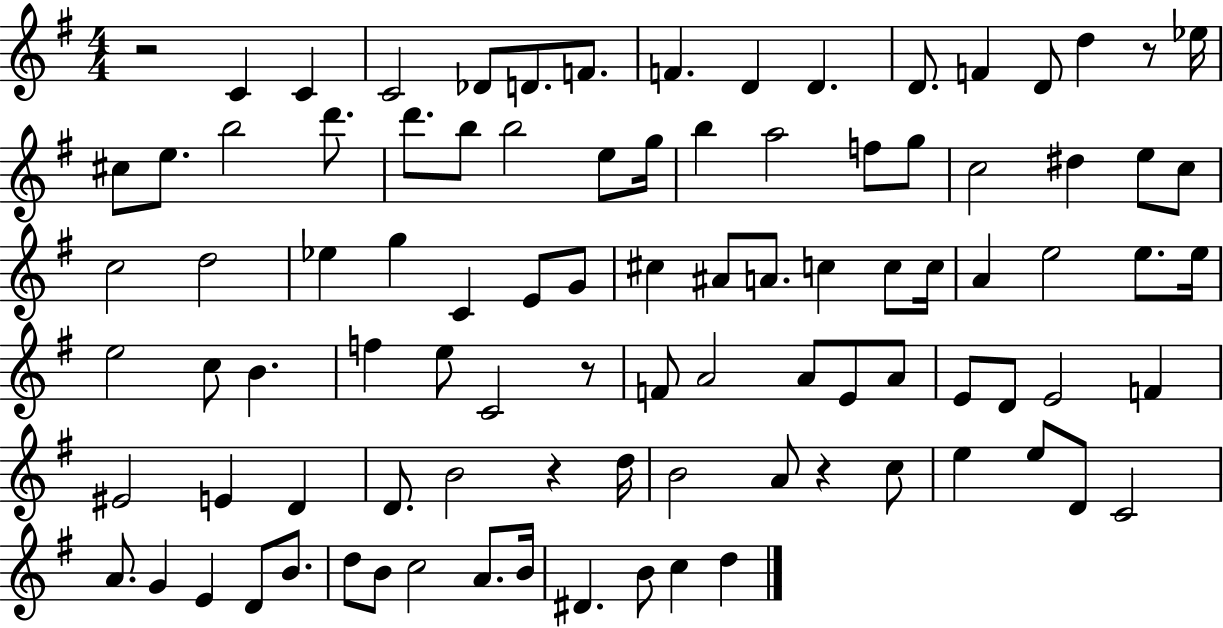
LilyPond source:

{
  \clef treble
  \numericTimeSignature
  \time 4/4
  \key g \major
  r2 c'4 c'4 | c'2 des'8 d'8. f'8. | f'4. d'4 d'4. | d'8. f'4 d'8 d''4 r8 ees''16 | \break cis''8 e''8. b''2 d'''8. | d'''8. b''8 b''2 e''8 g''16 | b''4 a''2 f''8 g''8 | c''2 dis''4 e''8 c''8 | \break c''2 d''2 | ees''4 g''4 c'4 e'8 g'8 | cis''4 ais'8 a'8. c''4 c''8 c''16 | a'4 e''2 e''8. e''16 | \break e''2 c''8 b'4. | f''4 e''8 c'2 r8 | f'8 a'2 a'8 e'8 a'8 | e'8 d'8 e'2 f'4 | \break eis'2 e'4 d'4 | d'8. b'2 r4 d''16 | b'2 a'8 r4 c''8 | e''4 e''8 d'8 c'2 | \break a'8. g'4 e'4 d'8 b'8. | d''8 b'8 c''2 a'8. b'16 | dis'4. b'8 c''4 d''4 | \bar "|."
}